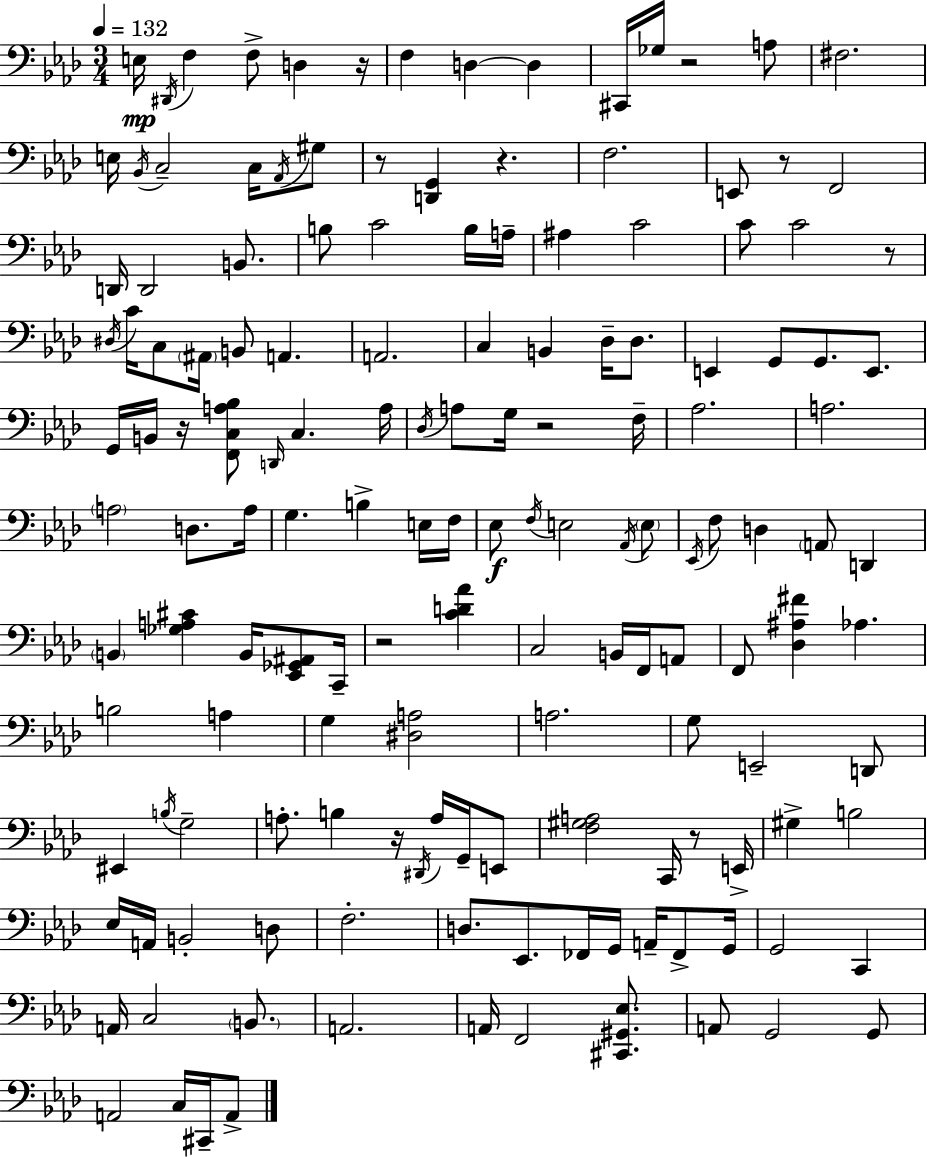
E3/s {D#2/s} F3/q F3/e D3/q R/s F3/q D3/q D3/q C#2/s Gb3/s R/h A3/e F#3/h. E3/s {Bb2/s} C3/h C3/s {Ab2/s} G#3/e R/e [D2,G2]/q R/q. F3/h. E2/e R/e F2/h D2/s D2/h B2/e. B3/e C4/h B3/s A3/s A#3/q C4/h C4/e C4/h R/e {D#3/s} C4/s C3/e A#2/s B2/e A2/q. A2/h. C3/q B2/q Db3/s Db3/e. E2/q G2/e G2/e. E2/e. G2/s B2/s R/s [F2,C3,A3,Bb3]/e {D2/s} C3/q. A3/s {Db3/s} A3/e G3/s R/h F3/s Ab3/h. A3/h. A3/h D3/e. A3/s G3/q. B3/q E3/s F3/s Eb3/e {F3/s} E3/h {Ab2/s} E3/e {Eb2/s} F3/e D3/q A2/e D2/q B2/q [Gb3,A3,C#4]/q B2/s [Eb2,Gb2,A#2]/e C2/s R/h [C4,D4,Ab4]/q C3/h B2/s F2/s A2/e F2/e [Db3,A#3,F#4]/q Ab3/q. B3/h A3/q G3/q [D#3,A3]/h A3/h. G3/e E2/h D2/e E#2/q {B3/s} G3/h A3/e. B3/q R/s {D#2/s} A3/s G2/s E2/e [F3,G#3,A3]/h C2/s R/e E2/s G#3/q B3/h Eb3/s A2/s B2/h D3/e F3/h. D3/e. Eb2/e. Fb2/s G2/s A2/s Fb2/e G2/s G2/h C2/q A2/s C3/h B2/e. A2/h. A2/s F2/h [C#2,G#2,Eb3]/e. A2/e G2/h G2/e A2/h C3/s C#2/s A2/e